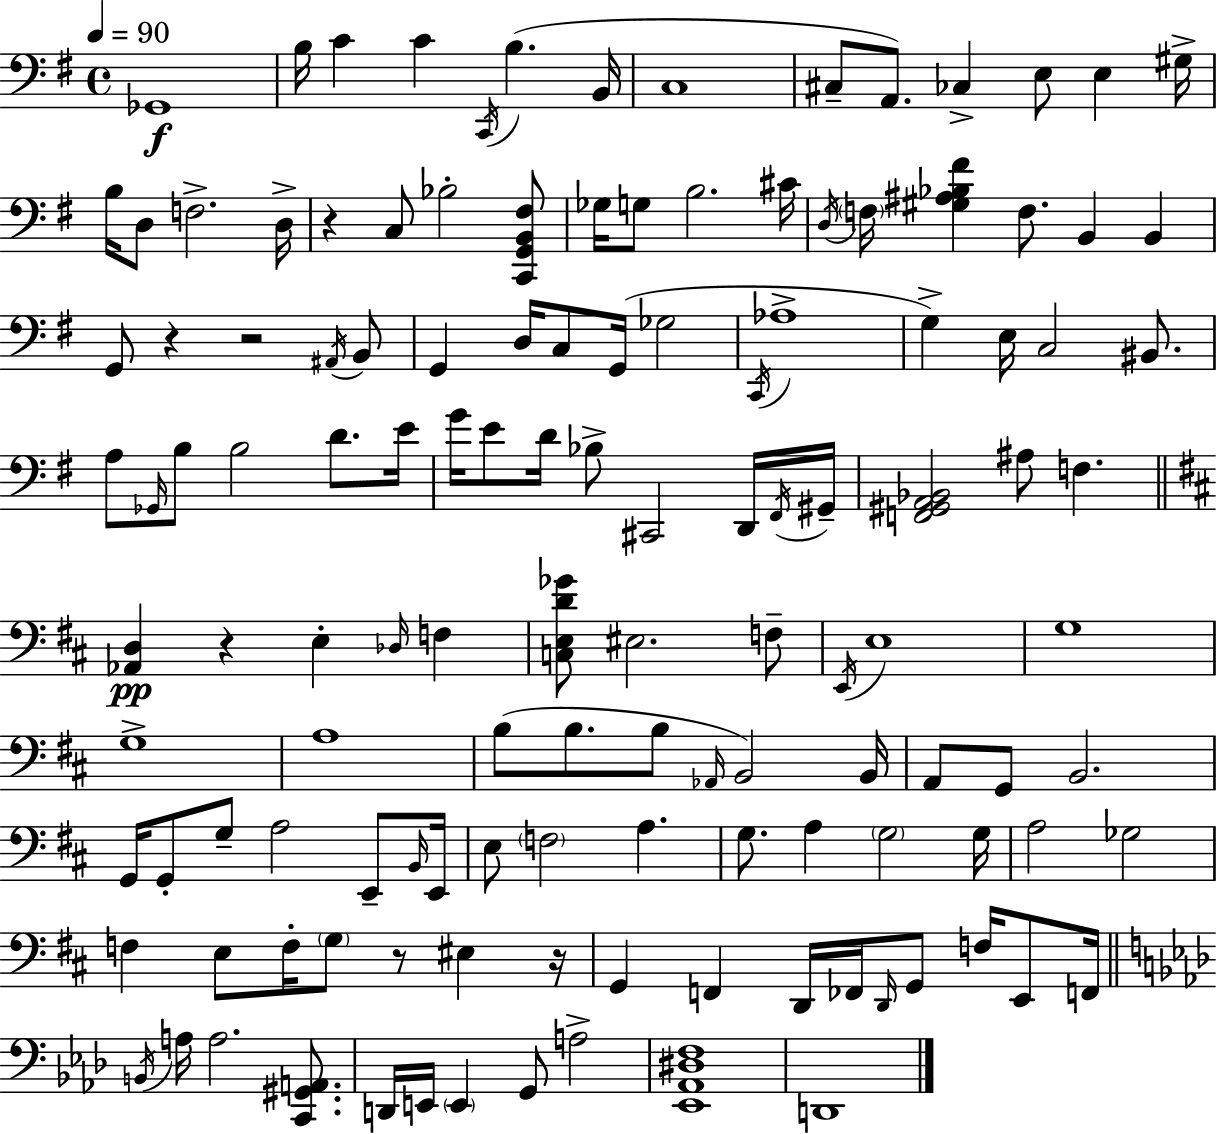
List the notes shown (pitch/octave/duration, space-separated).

Gb2/w B3/s C4/q C4/q {C2/s} B3/q. B2/s C3/w C#3/e A2/e. Cb3/q E3/e E3/q G#3/s B3/s D3/e F3/h. D3/s R/q C3/e Bb3/h [C2,G2,B2,F#3]/e Gb3/s G3/e B3/h. C#4/s {D3/s} F3/s [G#3,A#3,Bb3,F#4]/q F3/e. B2/q B2/q G2/e R/q R/h {A#2/s} B2/e G2/q D3/s C3/e G2/s Gb3/h {C2/s} Ab3/w G3/q E3/s C3/h B#2/e. A3/e {Gb2/s} B3/e B3/h D4/e. E4/s G4/s E4/e D4/s Bb3/e C#2/h D2/s {F#2/s} G#2/s [F2,G#2,A2,Bb2]/h A#3/e F3/q. [Ab2,D3]/q R/q E3/q {Db3/s} F3/q [C3,E3,D4,Gb4]/e E#3/h. F3/e {E2/s} E3/w G3/w G3/w A3/w B3/e B3/e. B3/e {Ab2/s} B2/h B2/s A2/e G2/e B2/h. G2/s G2/e G3/e A3/h E2/e {B2/s} E2/s E3/e F3/h A3/q. G3/e. A3/q G3/h G3/s A3/h Gb3/h F3/q E3/e F3/s G3/e R/e E#3/q R/s G2/q F2/q D2/s Fb2/s {D2/s} G2/e F3/s E2/e F2/s {B2/s} A3/s A3/h. [C2,G#2,A2]/e. D2/s E2/s E2/q G2/e A3/h [Eb2,Ab2,D#3,F3]/w D2/w